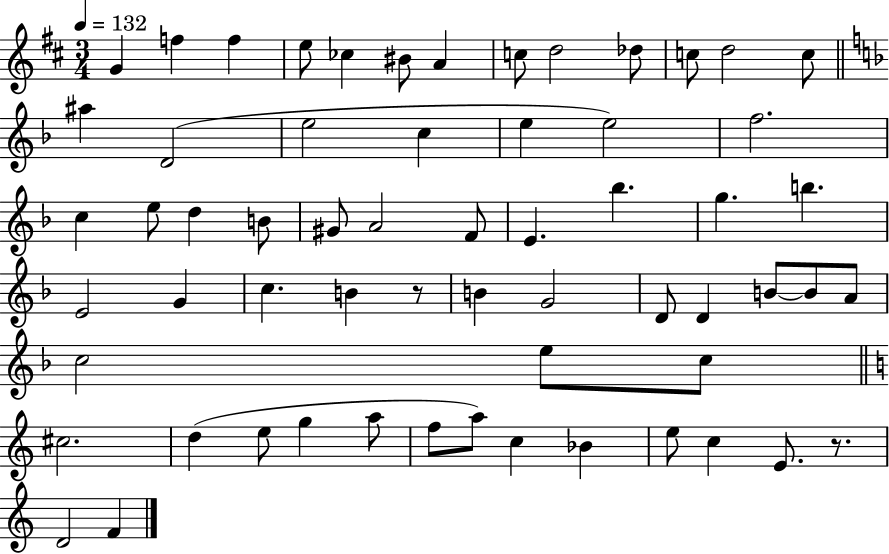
{
  \clef treble
  \numericTimeSignature
  \time 3/4
  \key d \major
  \tempo 4 = 132
  g'4 f''4 f''4 | e''8 ces''4 bis'8 a'4 | c''8 d''2 des''8 | c''8 d''2 c''8 | \break \bar "||" \break \key f \major ais''4 d'2( | e''2 c''4 | e''4 e''2) | f''2. | \break c''4 e''8 d''4 b'8 | gis'8 a'2 f'8 | e'4. bes''4. | g''4. b''4. | \break e'2 g'4 | c''4. b'4 r8 | b'4 g'2 | d'8 d'4 b'8~ b'8 a'8 | \break c''2 e''8 c''8 | \bar "||" \break \key a \minor cis''2. | d''4( e''8 g''4 a''8 | f''8 a''8) c''4 bes'4 | e''8 c''4 e'8. r8. | \break d'2 f'4 | \bar "|."
}